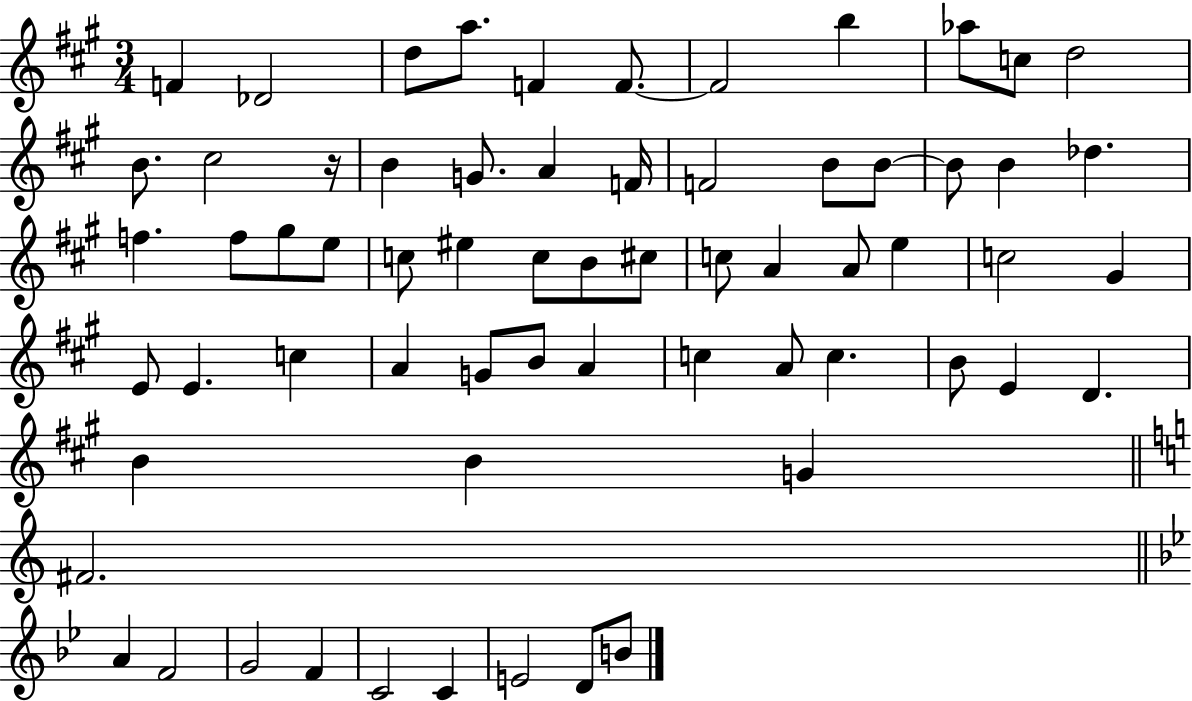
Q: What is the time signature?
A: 3/4